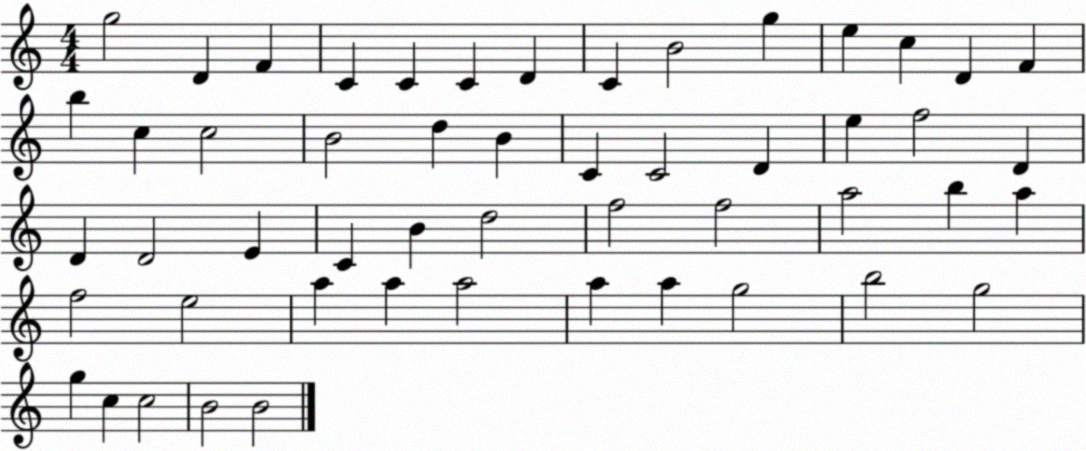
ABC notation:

X:1
T:
M:4/4
L:1/8
K:C
g4 D2 F2 | C2 C2 C2 D2 | C2 B4 g2 | e2 c2 D2 F2 |
b2 c2 c4 | B4 d2 B2 | C2 C4 D2 | e2 f4 D2 |
D2 D4 E2 | C2 B2 d4 | f4 f4 | a4 b2 a2 |
f4 e4 | a2 a2 a4 | a2 a2 g4 | b4 g4 |
g2 c2 c4 | B4 B4 |]